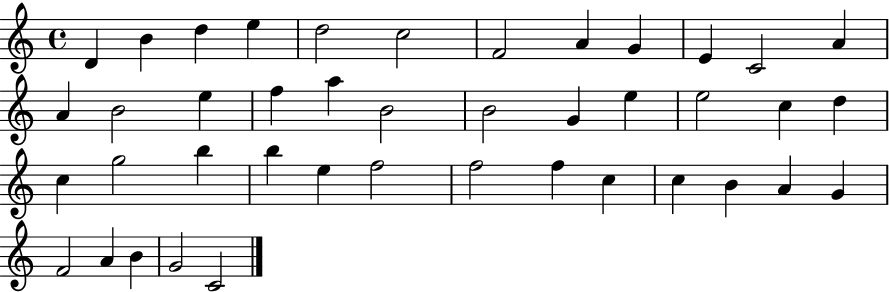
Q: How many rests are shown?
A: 0